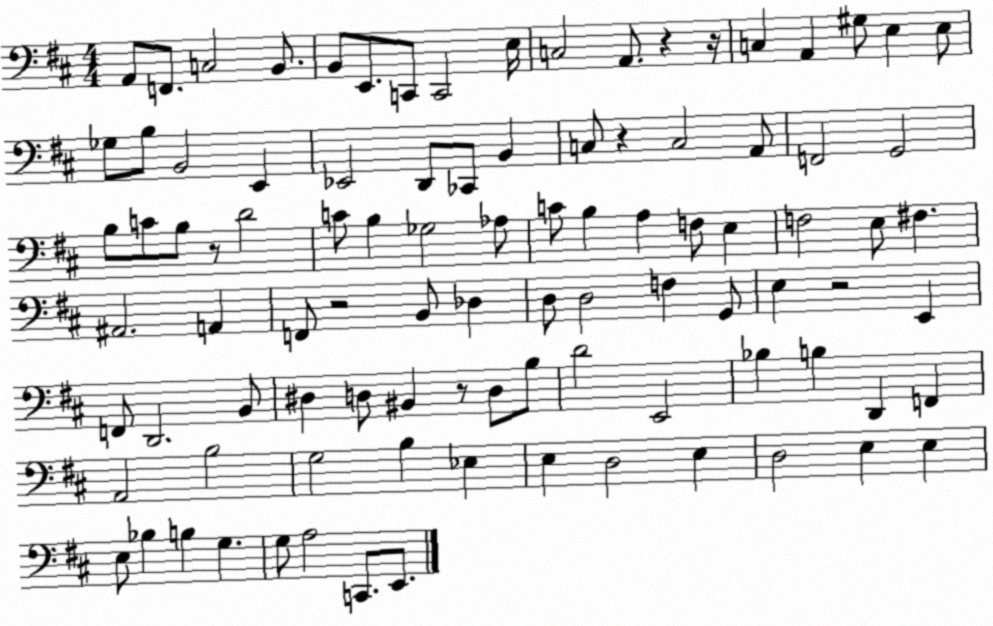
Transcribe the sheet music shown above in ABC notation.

X:1
T:
M:4/4
L:1/8
K:D clef=bass
A,, =F,,3/2 =C,4 B,,3/2 | B,, E,,3/2 =C,, =C,,4 E,/2 | =C,4 A,,3/2 z2 z/2 | =C,2 A,,2 ^G, E,2 E, |
_G, B, B,,4 E,,2 | _E,,4 D,, _C,, B,,2 | =C, z2 =C,4 A,, | =F,,4 G,,4 |
B, =C B, z D4 | =C B,2 _G,4 _A, | =C B,2 A,2 =F, E,2 | =F,4 E, ^F,3 |
^A,,6 =A,,2 | =F,, z4 B,, _D,2 | D, D,4 =F,2 G,, | E,2 z4 E,,2 |
=F,, D,,6 B,, | ^D,2 =D, ^B,,2 z =D, =B, | D4 E,,4 | _B,2 =B,2 D,,2 =F,,2 |
A,,4 B,4 | G,4 B,2 _E,2 | E,2 D,4 E,2 | D,4 E,2 E,2 |
E, _B,2 =B,2 G,3 | G, A,4 =C,,3/2 E,,3/2 |]